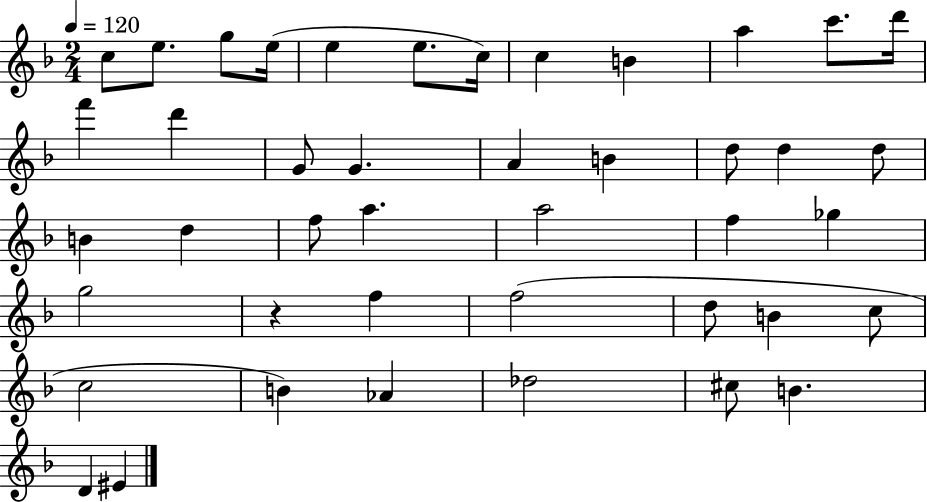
{
  \clef treble
  \numericTimeSignature
  \time 2/4
  \key f \major
  \tempo 4 = 120
  c''8 e''8. g''8 e''16( | e''4 e''8. c''16) | c''4 b'4 | a''4 c'''8. d'''16 | \break f'''4 d'''4 | g'8 g'4. | a'4 b'4 | d''8 d''4 d''8 | \break b'4 d''4 | f''8 a''4. | a''2 | f''4 ges''4 | \break g''2 | r4 f''4 | f''2( | d''8 b'4 c''8 | \break c''2 | b'4) aes'4 | des''2 | cis''8 b'4. | \break d'4 eis'4 | \bar "|."
}